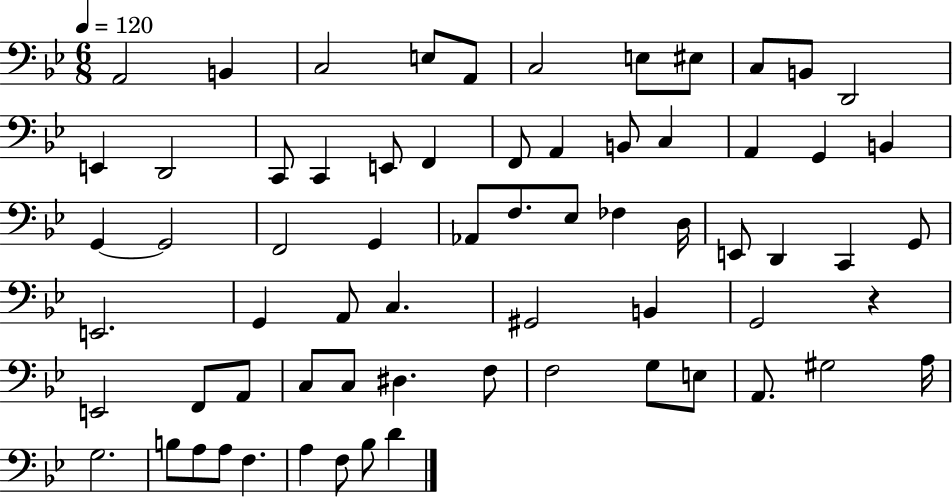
A2/h B2/q C3/h E3/e A2/e C3/h E3/e E#3/e C3/e B2/e D2/h E2/q D2/h C2/e C2/q E2/e F2/q F2/e A2/q B2/e C3/q A2/q G2/q B2/q G2/q G2/h F2/h G2/q Ab2/e F3/e. Eb3/e Fb3/q D3/s E2/e D2/q C2/q G2/e E2/h. G2/q A2/e C3/q. G#2/h B2/q G2/h R/q E2/h F2/e A2/e C3/e C3/e D#3/q. F3/e F3/h G3/e E3/e A2/e. G#3/h A3/s G3/h. B3/e A3/e A3/e F3/q. A3/q F3/e Bb3/e D4/q